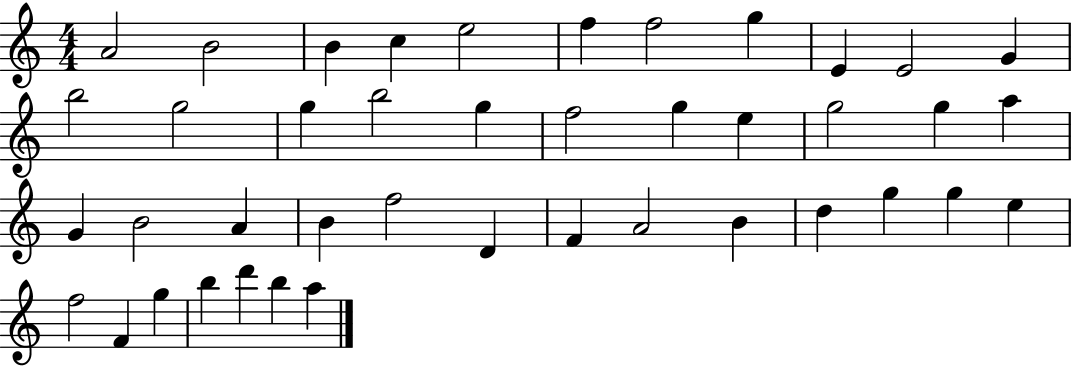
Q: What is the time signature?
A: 4/4